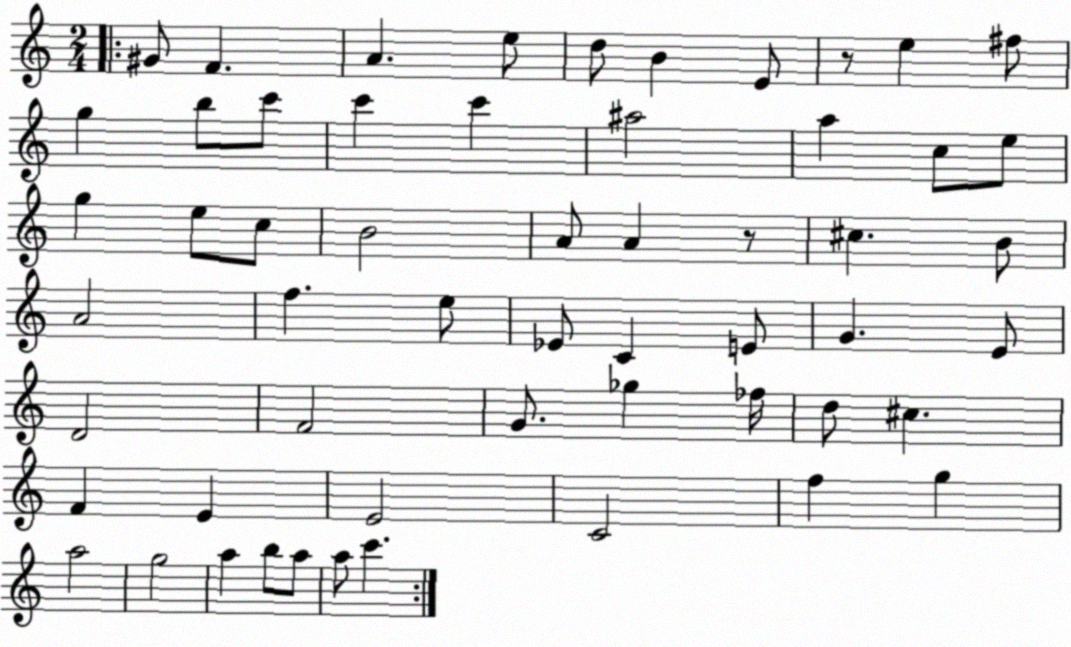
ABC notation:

X:1
T:
M:2/4
L:1/8
K:C
|: ^G F3 | A3 e | d B2 E | z e2 ^f |
g2 b c' | c'2 c'2 | ^a4 | a2 c e |
g2 e c | B4 | A A2 z | ^c3 B |
A4 | f3 e | _E C2 =E | G3 E |
D4 | F4 | G3/2 _g2 _f/2 | d ^c3 |
F2 E2 | E4 | C4 | f2 g2 |
a4 | g4 | a2 b a | a c'3 :|